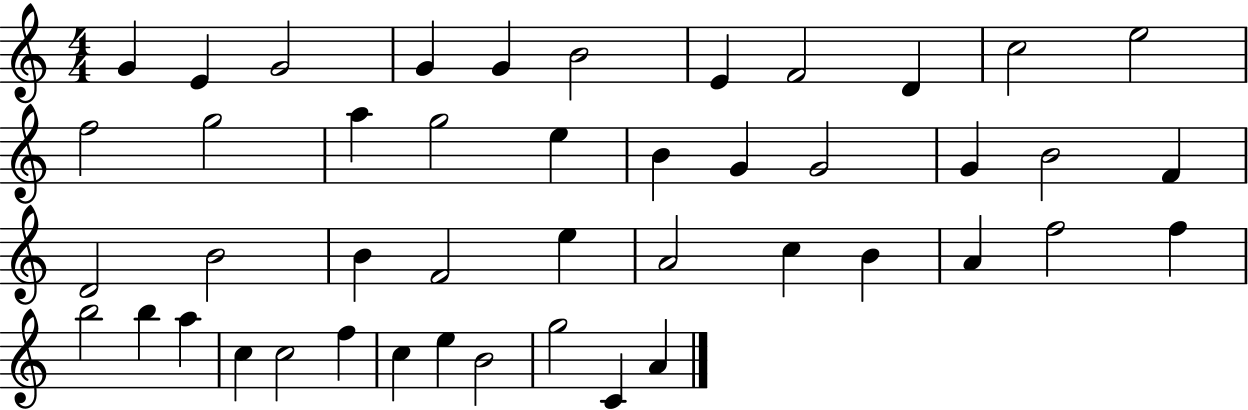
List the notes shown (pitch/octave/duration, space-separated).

G4/q E4/q G4/h G4/q G4/q B4/h E4/q F4/h D4/q C5/h E5/h F5/h G5/h A5/q G5/h E5/q B4/q G4/q G4/h G4/q B4/h F4/q D4/h B4/h B4/q F4/h E5/q A4/h C5/q B4/q A4/q F5/h F5/q B5/h B5/q A5/q C5/q C5/h F5/q C5/q E5/q B4/h G5/h C4/q A4/q